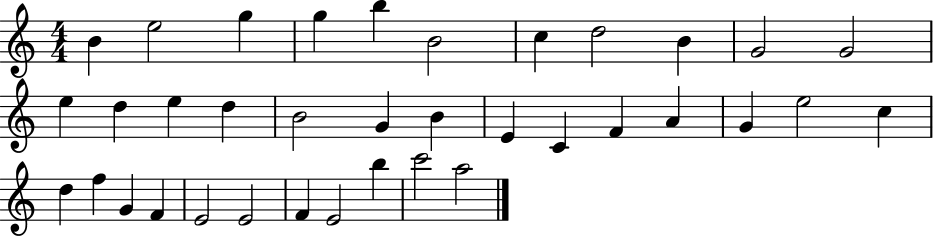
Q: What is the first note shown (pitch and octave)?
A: B4